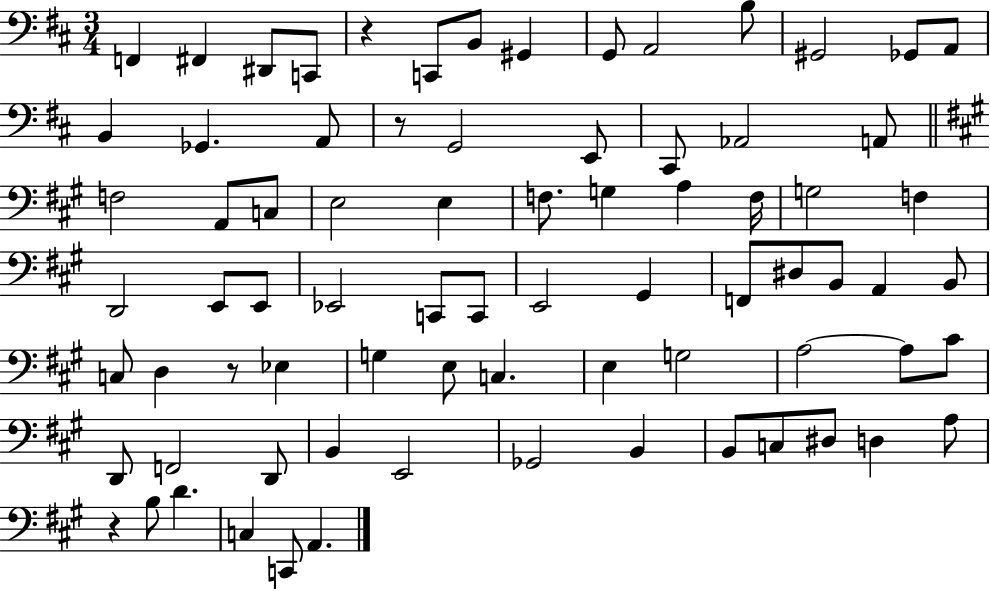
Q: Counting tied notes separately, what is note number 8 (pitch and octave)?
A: G2